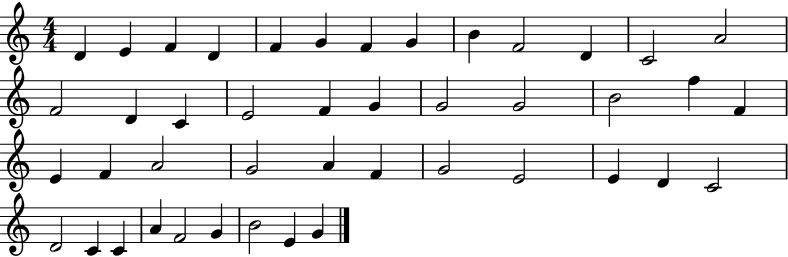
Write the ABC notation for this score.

X:1
T:
M:4/4
L:1/8
K:C
D2 E2 F2 D2 | F2 G2 F2 G2 | B2 F4 D2 | C4 A4 |
F4 D2 C2 | E4 F2 G2 | G4 G4 | B4 f2 F2 |
E2 F2 A4 | G4 A2 F2 | G4 E4 | E2 D2 C4 |
D4 C2 C2 | A2 F4 G2 | B4 E2 G2 |]